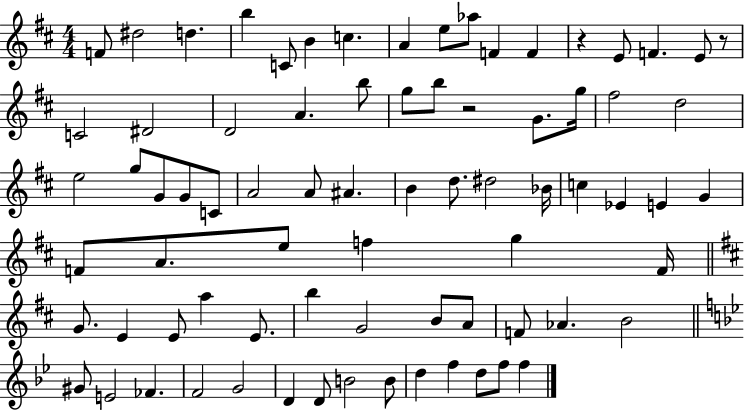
F4/e D#5/h D5/q. B5/q C4/e B4/q C5/q. A4/q E5/e Ab5/e F4/q F4/q R/q E4/e F4/q. E4/e R/e C4/h D#4/h D4/h A4/q. B5/e G5/e B5/e R/h G4/e. G5/s F#5/h D5/h E5/h G5/e G4/e G4/e C4/e A4/h A4/e A#4/q. B4/q D5/e. D#5/h Bb4/s C5/q Eb4/q E4/q G4/q F4/e A4/e. E5/e F5/q G5/q F4/s G4/e. E4/q E4/e A5/q E4/e. B5/q G4/h B4/e A4/e F4/e Ab4/q. B4/h G#4/e E4/h Fb4/q. F4/h G4/h D4/q D4/e B4/h B4/e D5/q F5/q D5/e F5/e F5/q